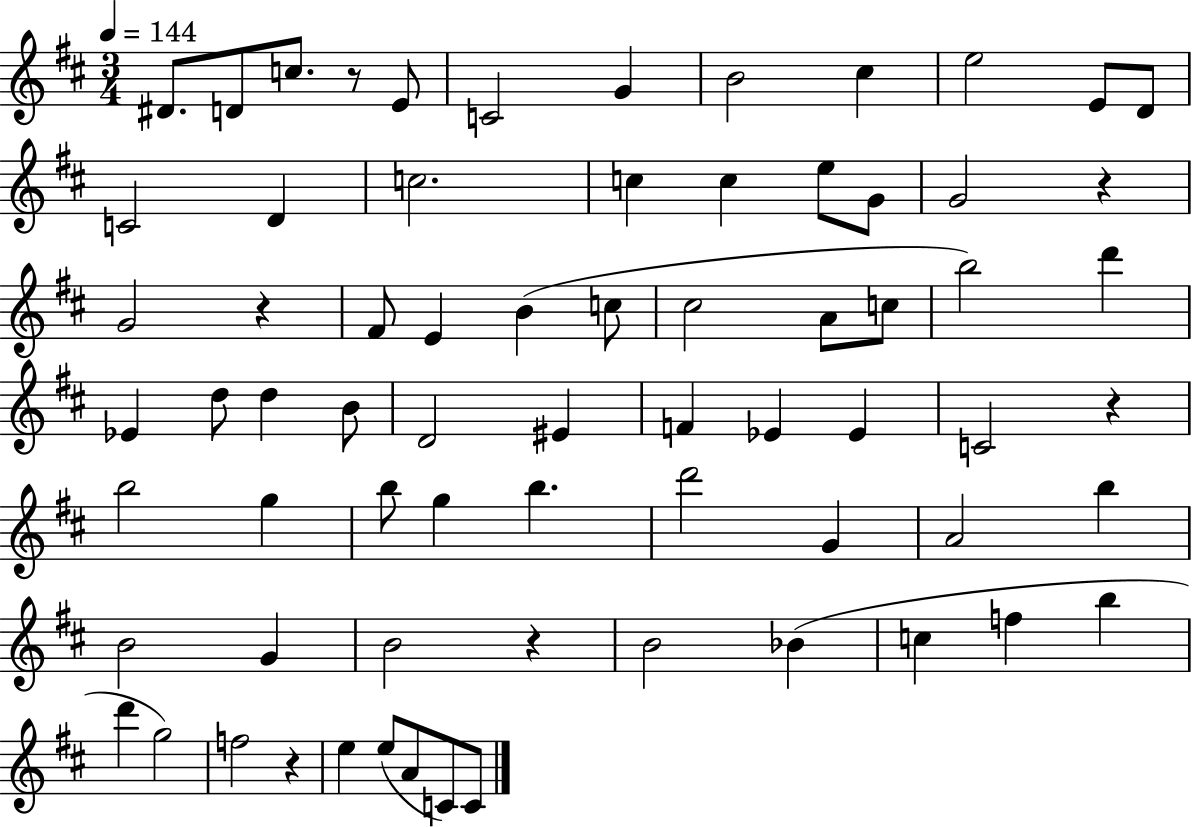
D#4/e. D4/e C5/e. R/e E4/e C4/h G4/q B4/h C#5/q E5/h E4/e D4/e C4/h D4/q C5/h. C5/q C5/q E5/e G4/e G4/h R/q G4/h R/q F#4/e E4/q B4/q C5/e C#5/h A4/e C5/e B5/h D6/q Eb4/q D5/e D5/q B4/e D4/h E#4/q F4/q Eb4/q Eb4/q C4/h R/q B5/h G5/q B5/e G5/q B5/q. D6/h G4/q A4/h B5/q B4/h G4/q B4/h R/q B4/h Bb4/q C5/q F5/q B5/q D6/q G5/h F5/h R/q E5/q E5/e A4/e C4/e C4/e